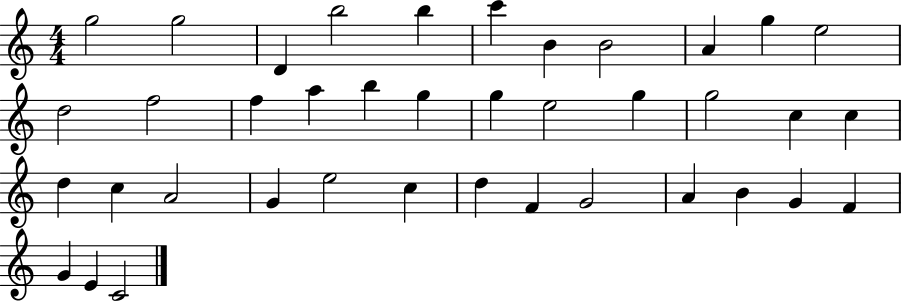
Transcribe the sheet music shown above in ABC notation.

X:1
T:
M:4/4
L:1/8
K:C
g4 g4 | D2 b4 b2 | c'2 B2 B4 | A2 g2 e4 |
d4 f4 | f2 a2 b2 g2 | g2 e4 g2 | g4 c2 c2 |
d2 c2 A4 | G2 e4 c2 | d2 F2 G4 | A2 B2 G2 F2 |
G2 E2 C4 |]